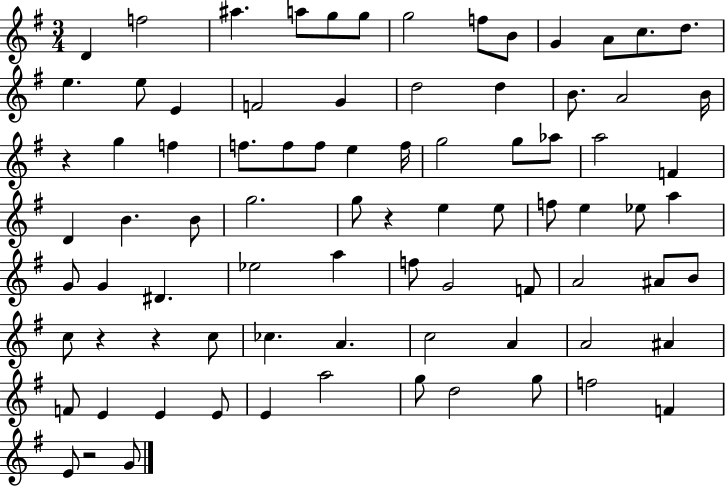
D4/q F5/h A#5/q. A5/e G5/e G5/e G5/h F5/e B4/e G4/q A4/e C5/e. D5/e. E5/q. E5/e E4/q F4/h G4/q D5/h D5/q B4/e. A4/h B4/s R/q G5/q F5/q F5/e. F5/e F5/e E5/q F5/s G5/h G5/e Ab5/e A5/h F4/q D4/q B4/q. B4/e G5/h. G5/e R/q E5/q E5/e F5/e E5/q Eb5/e A5/q G4/e G4/q D#4/q. Eb5/h A5/q F5/e G4/h F4/e A4/h A#4/e B4/e C5/e R/q R/q C5/e Cb5/q. A4/q. C5/h A4/q A4/h A#4/q F4/e E4/q E4/q E4/e E4/q A5/h G5/e D5/h G5/e F5/h F4/q E4/e R/h G4/e